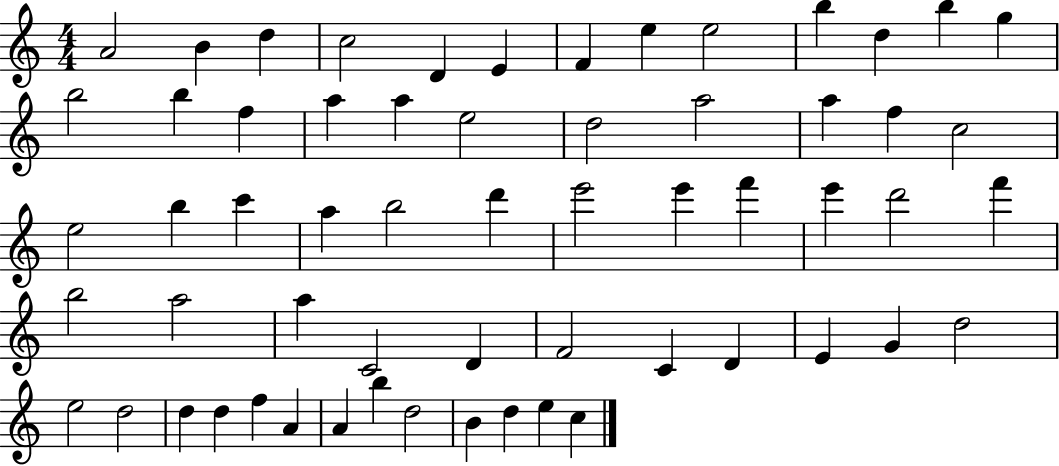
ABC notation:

X:1
T:
M:4/4
L:1/8
K:C
A4 B2 d2 | c4 D2 E2 | F2 e2 e4 | b2 d2 b2 g2 |
b4 b2 f2 | a2 a2 e4 | d4 a4 | a2 f2 c4 |
e4 b2 c'2 | a2 b4 d'2 | e'4 e'2 f'2 | e'2 d'4 f'2 |
b4 a4 | a2 C4 D2 | F4 C2 D2 | E2 G2 d4 |
e4 d4 | d2 d2 f2 A2 | A2 b2 d4 | B2 d2 e2 c2 |]